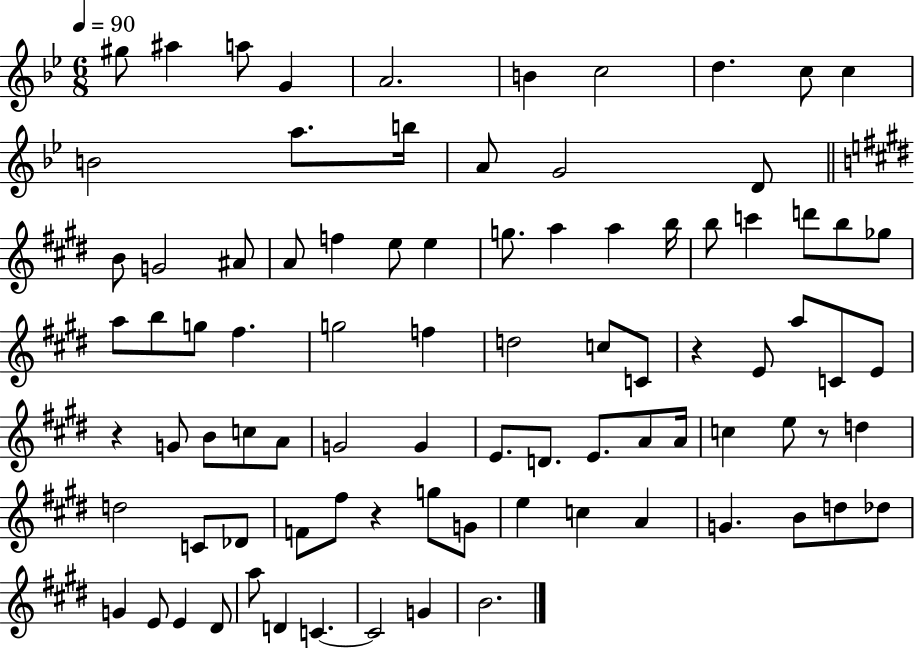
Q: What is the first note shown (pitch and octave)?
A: G#5